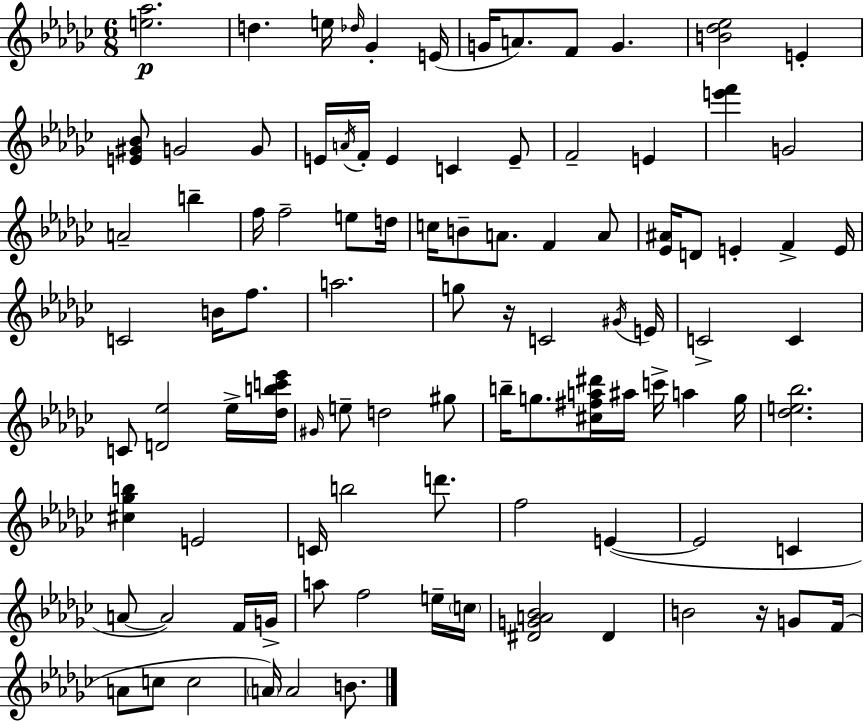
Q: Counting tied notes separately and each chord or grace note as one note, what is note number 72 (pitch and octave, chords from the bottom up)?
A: D6